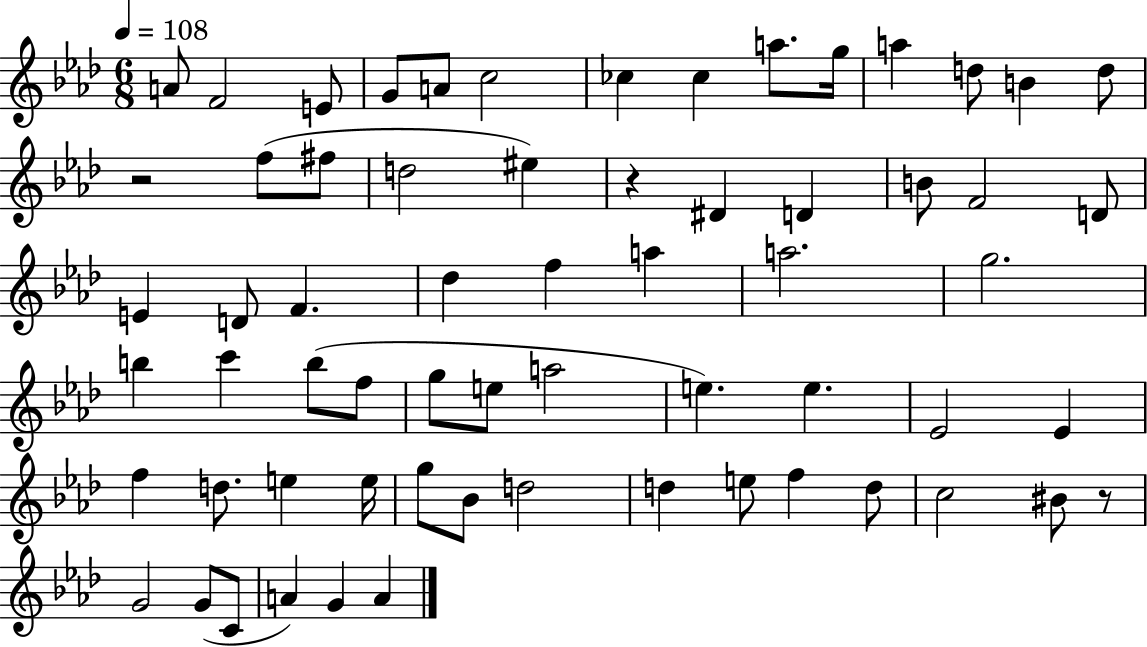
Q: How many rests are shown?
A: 3